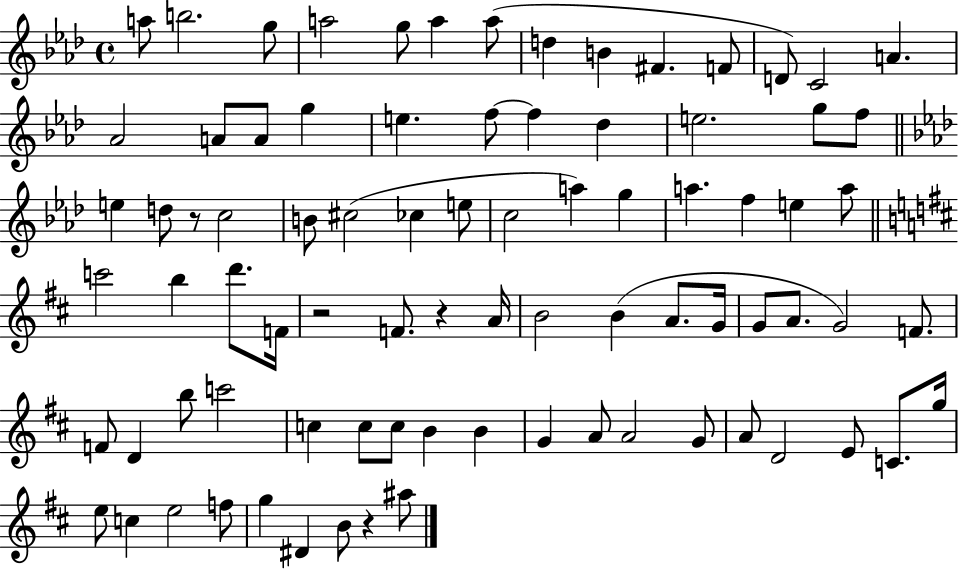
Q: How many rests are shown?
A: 4